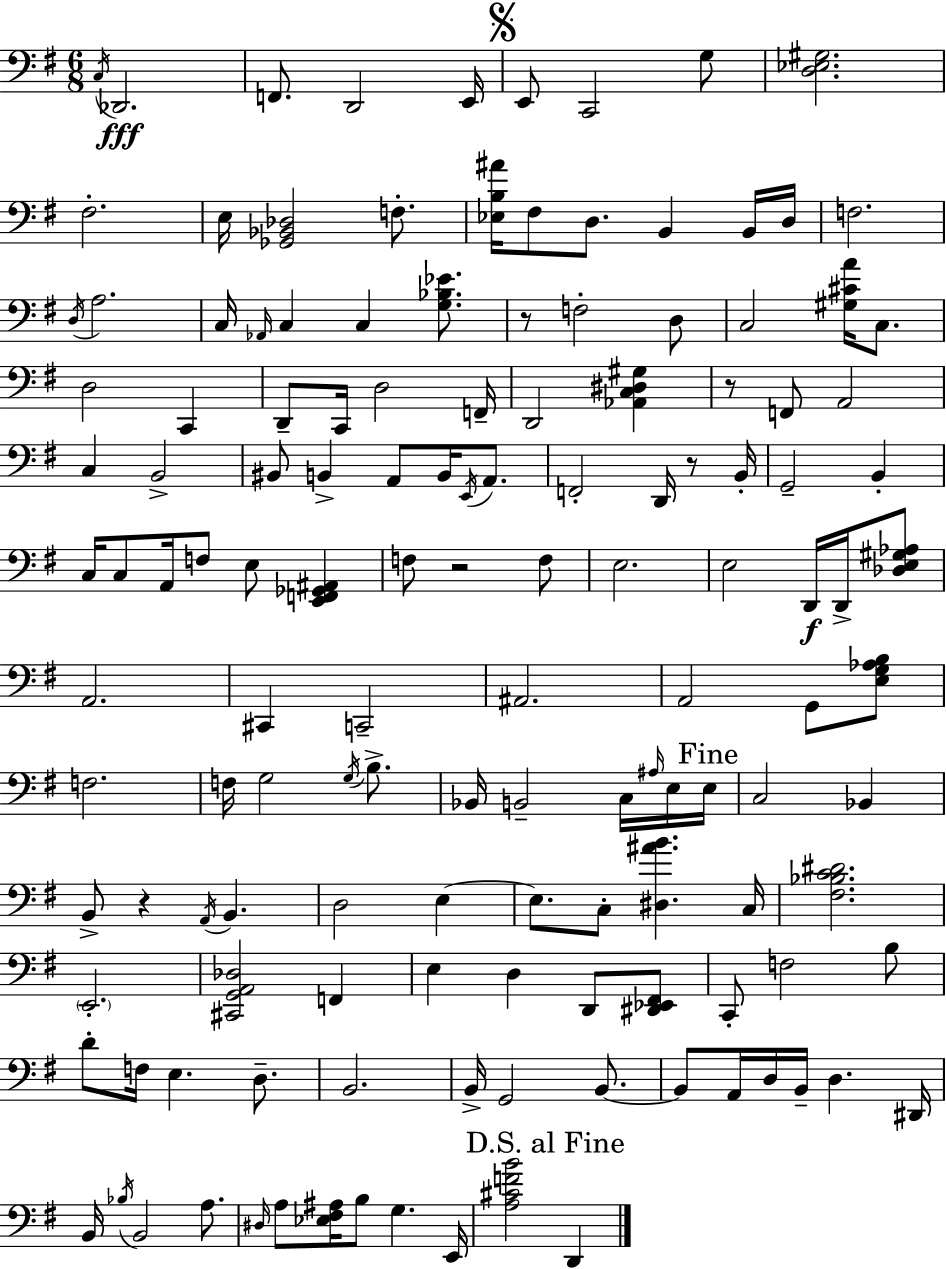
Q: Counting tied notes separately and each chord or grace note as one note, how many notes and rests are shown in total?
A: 139